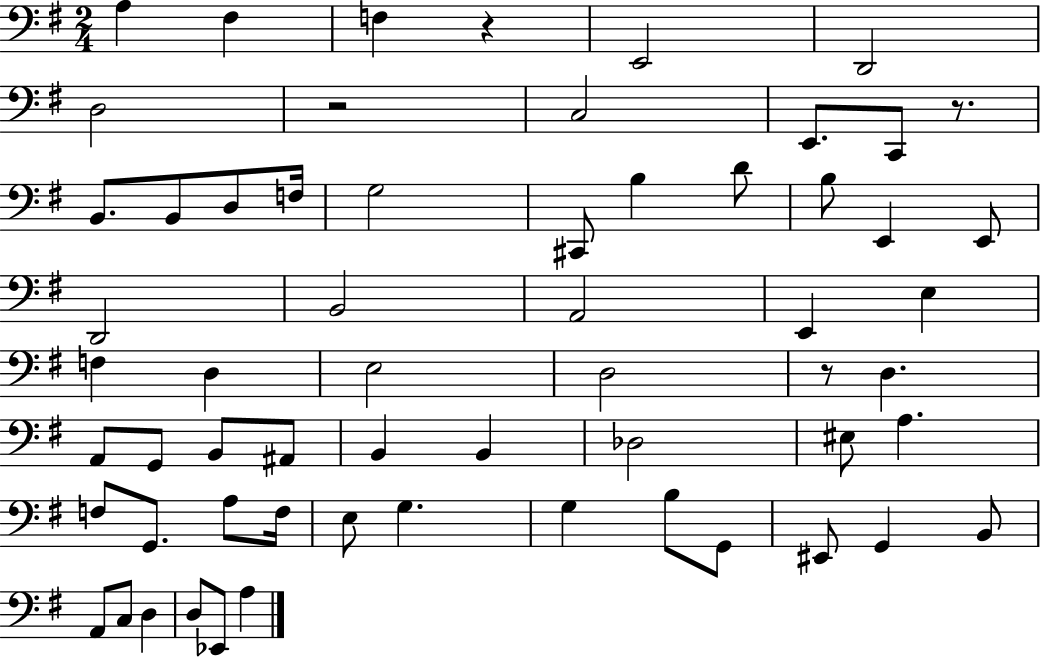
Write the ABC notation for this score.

X:1
T:
M:2/4
L:1/8
K:G clef=bass
A,2 F,2 | =F,2 z2 | E,,4 | D,,4 |
D,4 | z4 | C,4 | E,,3/2 C,, z3/2 |
B,,3/2 B,, D, =F,/2 | G,4 | ^C,, B,2 D | B, E,,2 E,, |
D,,4 | B,,4 | A,,4 | E,,2 E,2 |
=F,2 D,2 | E,4 | D,4 | z D,3 |
A,, G,, B,, ^A,, | B,,2 B,,2 | _D,4 | ^E, A,3 |
=F, G,,3/2 A, =F,/2 | E, G,3 | G,2 B, G,, | ^E,, G,,2 B,, |
A,, C, D,2 | D, _E,, A,2 |]